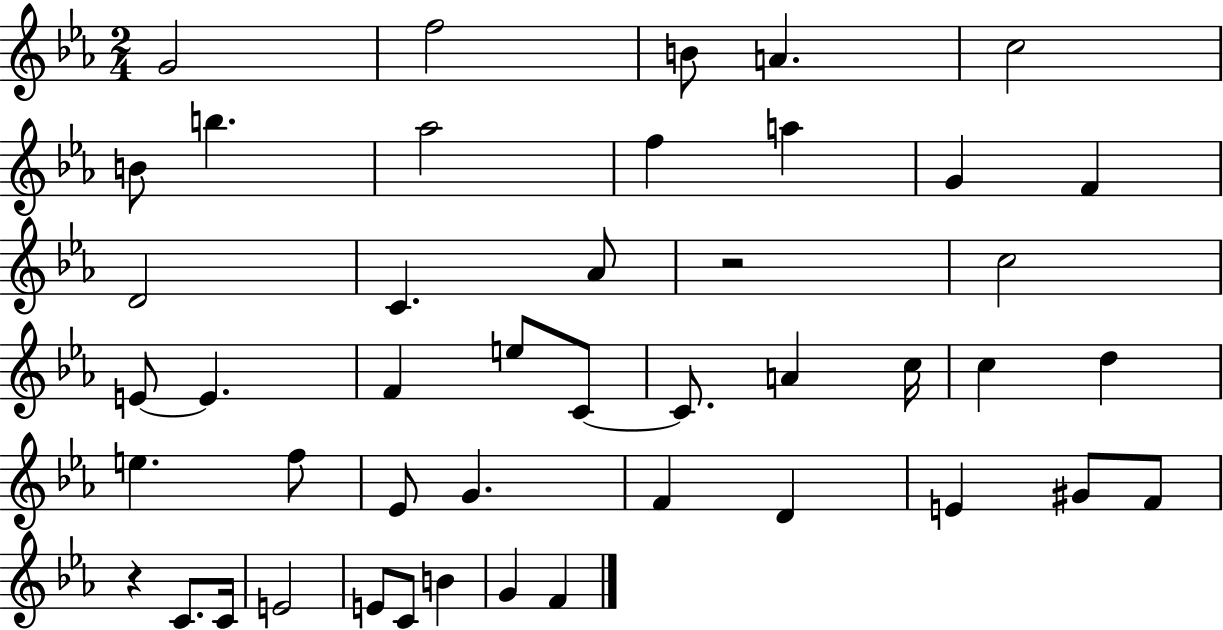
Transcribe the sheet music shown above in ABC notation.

X:1
T:
M:2/4
L:1/8
K:Eb
G4 | f4 | =B =A3 | c4 |
=B =b3 | a4 | f2 =a2 | G2 F2 |
D4 | C3 A | z4 | c4 |
=E- =E3 | F2 =e C- | C3/2 =A2 c/2 | c2 d2 |
=e3 f | E G3 | F2 D2 | =E2 ^G F |
z2 C3/2 C/2 | =E4 | =E C =B2 | G2 F2 |]